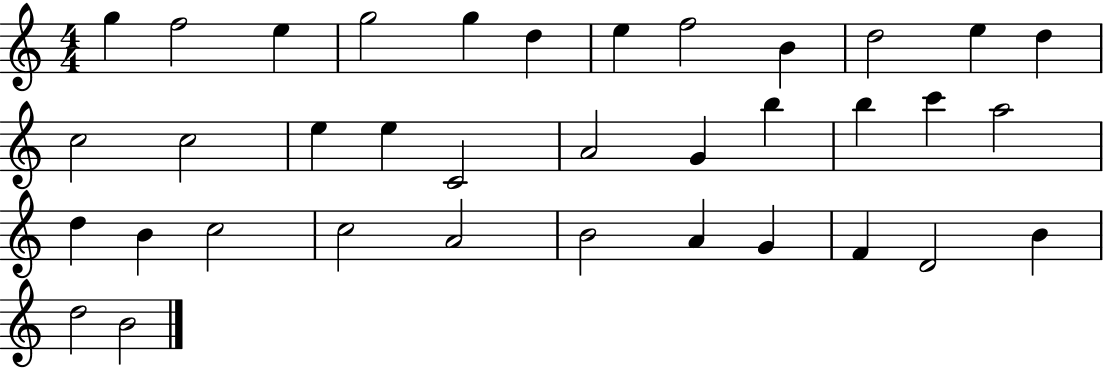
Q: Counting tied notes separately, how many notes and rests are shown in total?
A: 36